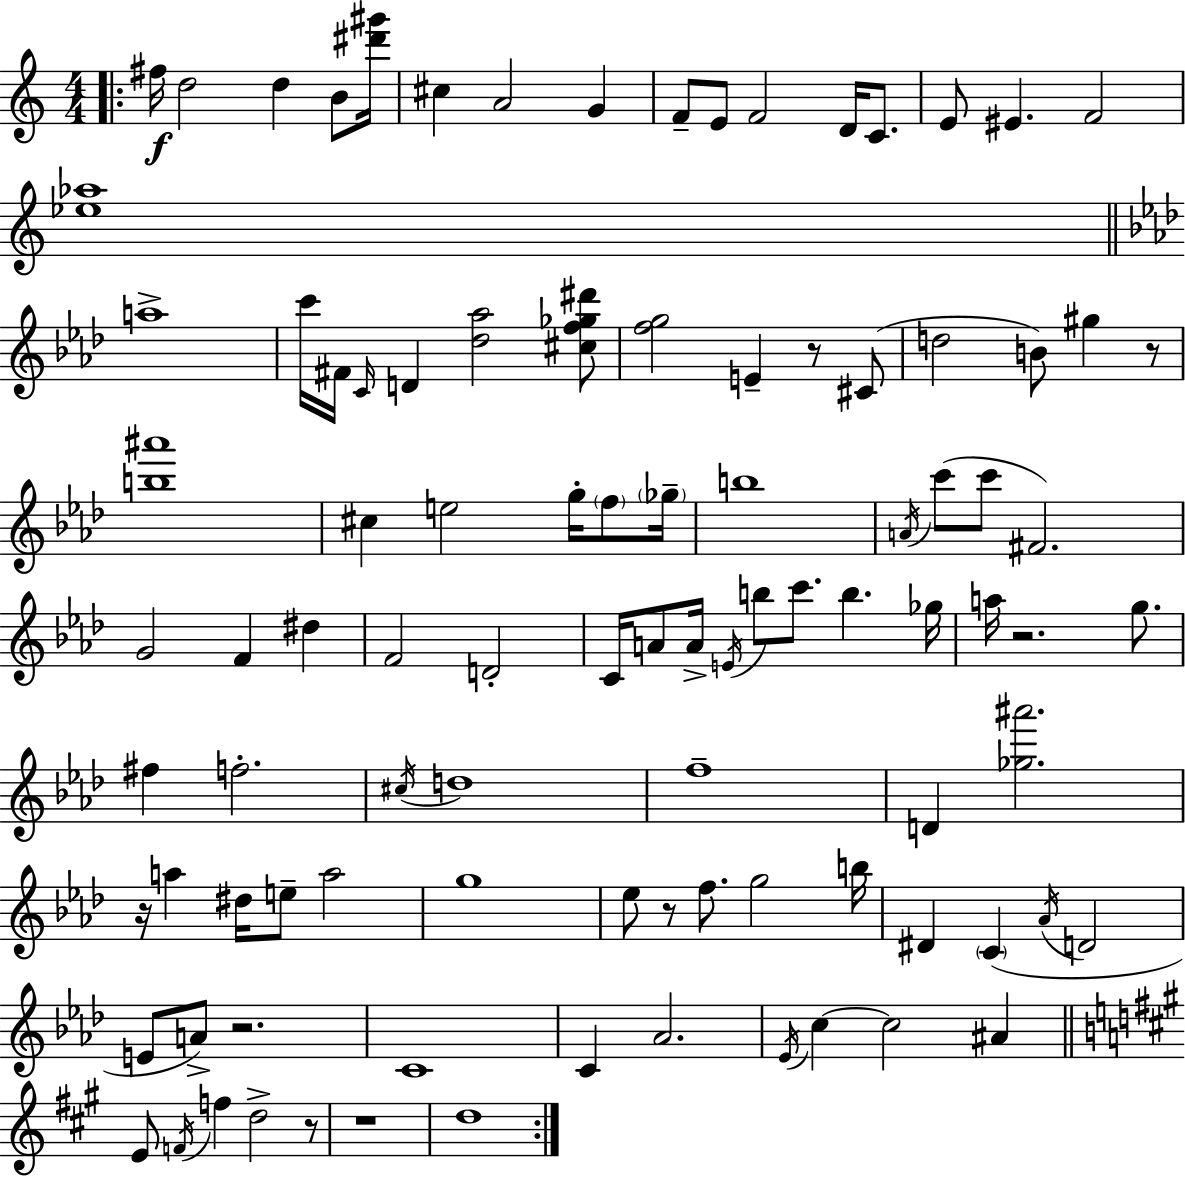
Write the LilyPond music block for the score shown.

{
  \clef treble
  \numericTimeSignature
  \time 4/4
  \key a \minor
  \repeat volta 2 { \bar ".|:" fis''16\f d''2 d''4 b'8 <dis''' gis'''>16 | cis''4 a'2 g'4 | f'8-- e'8 f'2 d'16 c'8. | e'8 eis'4. f'2 | \break <ees'' aes''>1 | \bar "||" \break \key aes \major a''1-> | c'''16 fis'16 \grace { c'16 } d'4 <des'' aes''>2 <cis'' f'' ges'' dis'''>8 | <f'' g''>2 e'4-- r8 cis'8( | d''2 b'8) gis''4 r8 | \break <b'' ais'''>1 | cis''4 e''2 g''16-. \parenthesize f''8 \parenthesize ges''16-- | b''1 | \acciaccatura { a'16 }( c'''8 c'''8 fis'2.) | \break g'2 f'4 dis''4 | f'2 d'2-. | c'16 a'8 a'16-> \acciaccatura { e'16 } b''8 c'''8. b''4. ges''16 | a''16 r2. g''8. | \break fis''4 f''2.-. | \acciaccatura { cis''16 } d''1 | f''1-- | d'4 <ges'' ais'''>2. | \break r16 a''4 dis''16 e''8-- a''2 | g''1 | ees''8 r8 f''8. g''2 b''16 | dis'4 \parenthesize c'4( \acciaccatura { aes'16 } d'2 | \break e'8 a'8->) r2. | c'1 | c'4 aes'2. | \acciaccatura { ees'16 } c''4~ c''2 ais'4 | \break \bar "||" \break \key a \major e'8 \acciaccatura { f'16 } f''4 d''2-> r8 | r1 | d''1 | }
}